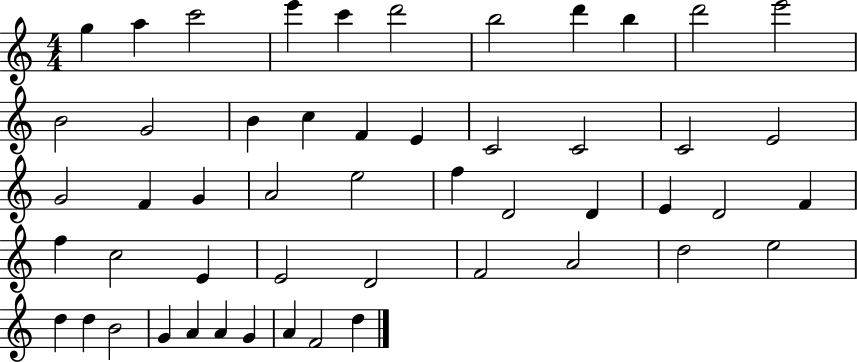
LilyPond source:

{
  \clef treble
  \numericTimeSignature
  \time 4/4
  \key c \major
  g''4 a''4 c'''2 | e'''4 c'''4 d'''2 | b''2 d'''4 b''4 | d'''2 e'''2 | \break b'2 g'2 | b'4 c''4 f'4 e'4 | c'2 c'2 | c'2 e'2 | \break g'2 f'4 g'4 | a'2 e''2 | f''4 d'2 d'4 | e'4 d'2 f'4 | \break f''4 c''2 e'4 | e'2 d'2 | f'2 a'2 | d''2 e''2 | \break d''4 d''4 b'2 | g'4 a'4 a'4 g'4 | a'4 f'2 d''4 | \bar "|."
}